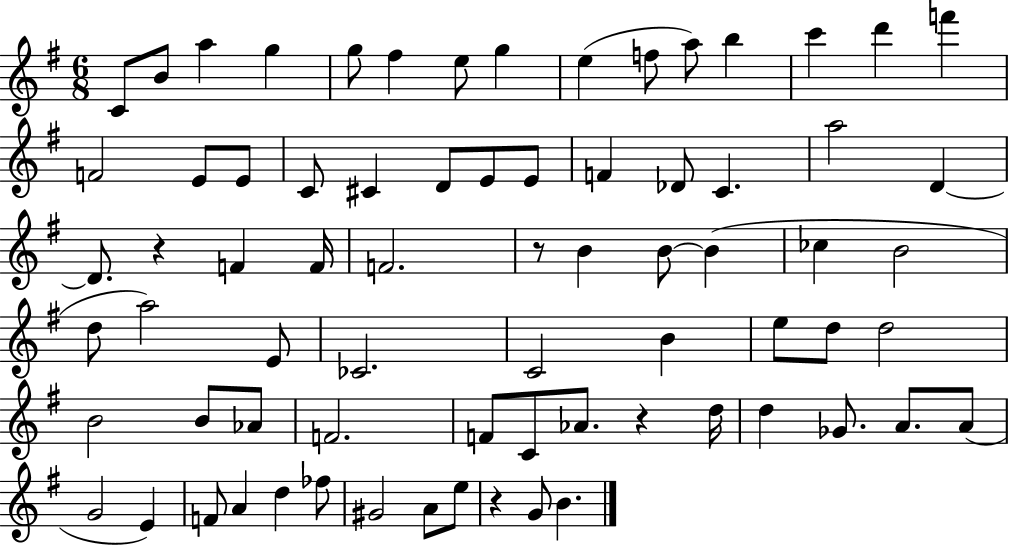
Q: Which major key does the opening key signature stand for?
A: G major